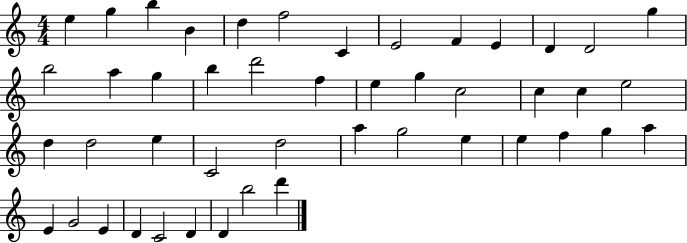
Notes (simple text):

E5/q G5/q B5/q B4/q D5/q F5/h C4/q E4/h F4/q E4/q D4/q D4/h G5/q B5/h A5/q G5/q B5/q D6/h F5/q E5/q G5/q C5/h C5/q C5/q E5/h D5/q D5/h E5/q C4/h D5/h A5/q G5/h E5/q E5/q F5/q G5/q A5/q E4/q G4/h E4/q D4/q C4/h D4/q D4/q B5/h D6/q